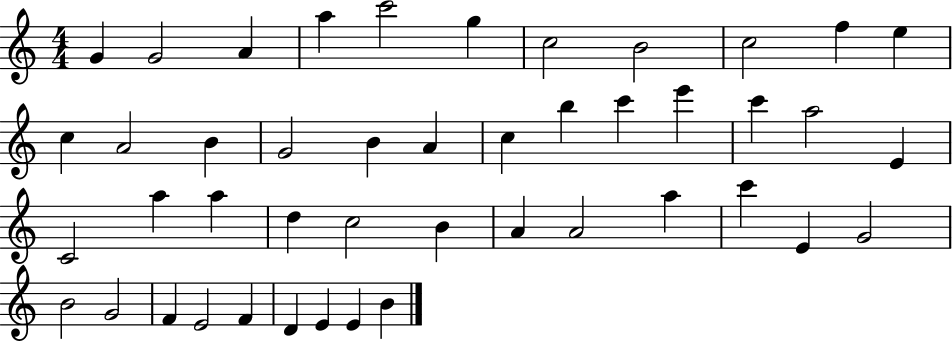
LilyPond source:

{
  \clef treble
  \numericTimeSignature
  \time 4/4
  \key c \major
  g'4 g'2 a'4 | a''4 c'''2 g''4 | c''2 b'2 | c''2 f''4 e''4 | \break c''4 a'2 b'4 | g'2 b'4 a'4 | c''4 b''4 c'''4 e'''4 | c'''4 a''2 e'4 | \break c'2 a''4 a''4 | d''4 c''2 b'4 | a'4 a'2 a''4 | c'''4 e'4 g'2 | \break b'2 g'2 | f'4 e'2 f'4 | d'4 e'4 e'4 b'4 | \bar "|."
}